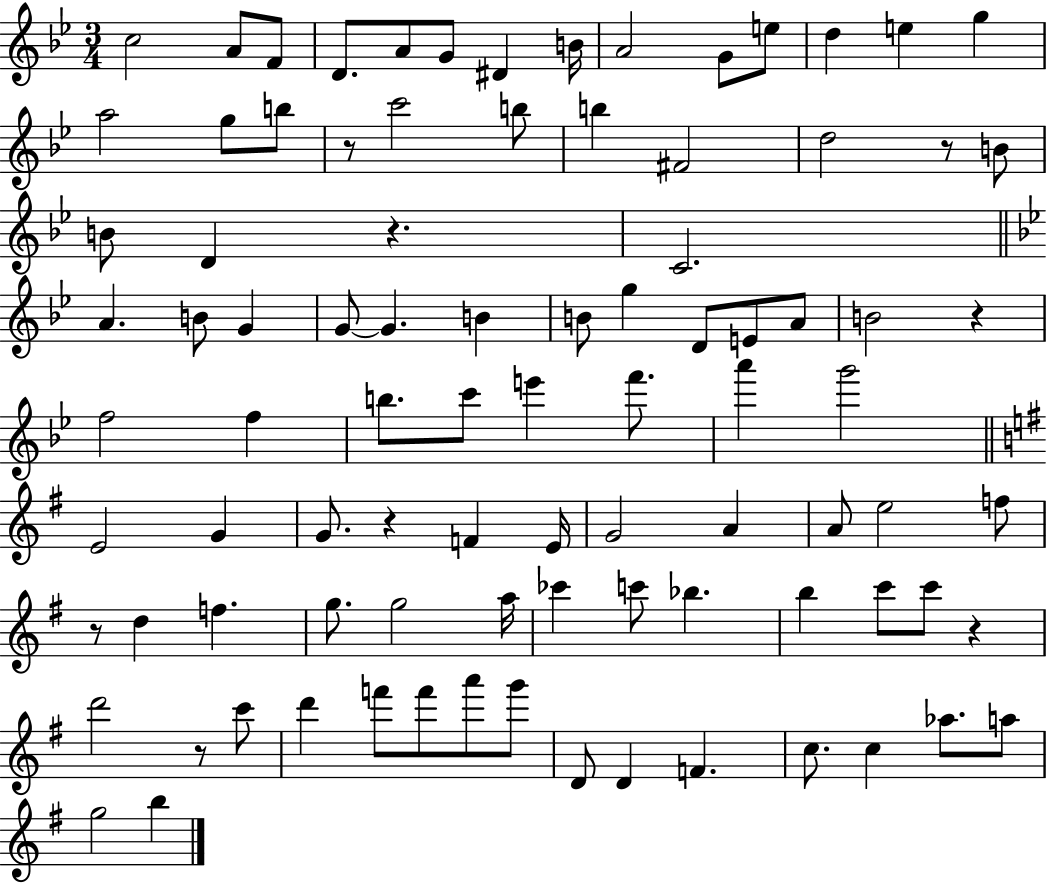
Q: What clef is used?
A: treble